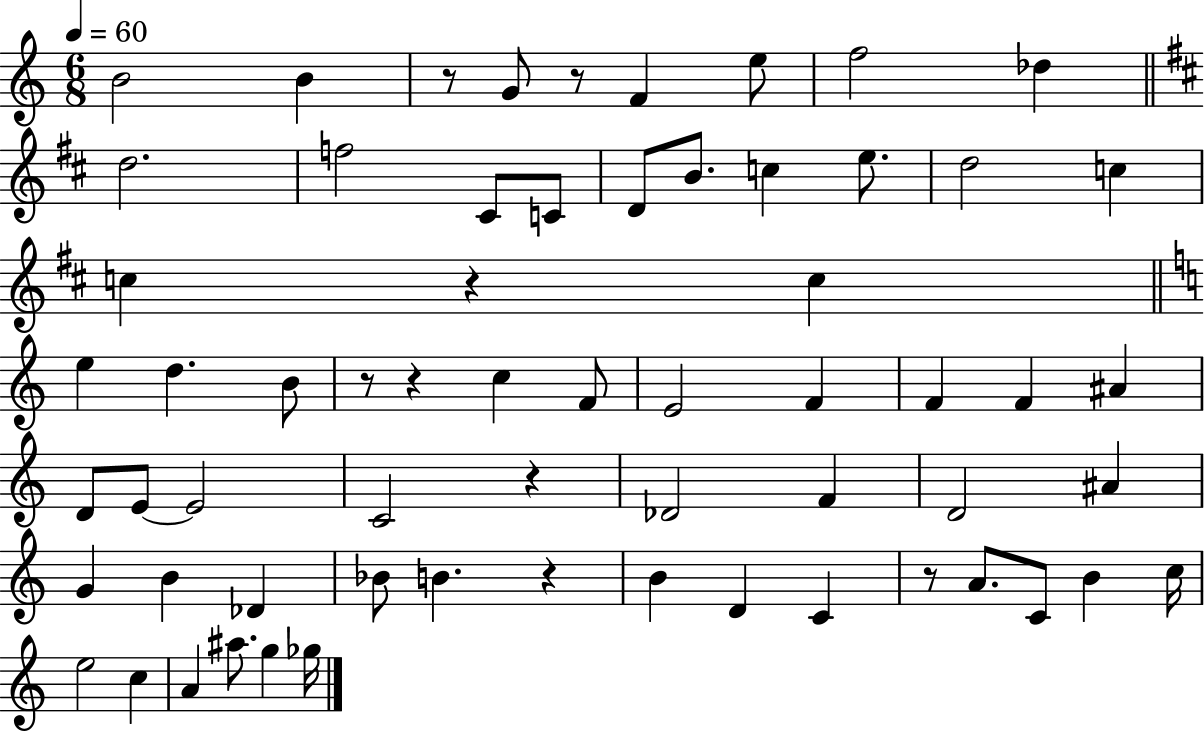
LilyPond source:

{
  \clef treble
  \numericTimeSignature
  \time 6/8
  \key c \major
  \tempo 4 = 60
  b'2 b'4 | r8 g'8 r8 f'4 e''8 | f''2 des''4 | \bar "||" \break \key d \major d''2. | f''2 cis'8 c'8 | d'8 b'8. c''4 e''8. | d''2 c''4 | \break c''4 r4 c''4 | \bar "||" \break \key a \minor e''4 d''4. b'8 | r8 r4 c''4 f'8 | e'2 f'4 | f'4 f'4 ais'4 | \break d'8 e'8~ e'2 | c'2 r4 | des'2 f'4 | d'2 ais'4 | \break g'4 b'4 des'4 | bes'8 b'4. r4 | b'4 d'4 c'4 | r8 a'8. c'8 b'4 c''16 | \break e''2 c''4 | a'4 ais''8. g''4 ges''16 | \bar "|."
}